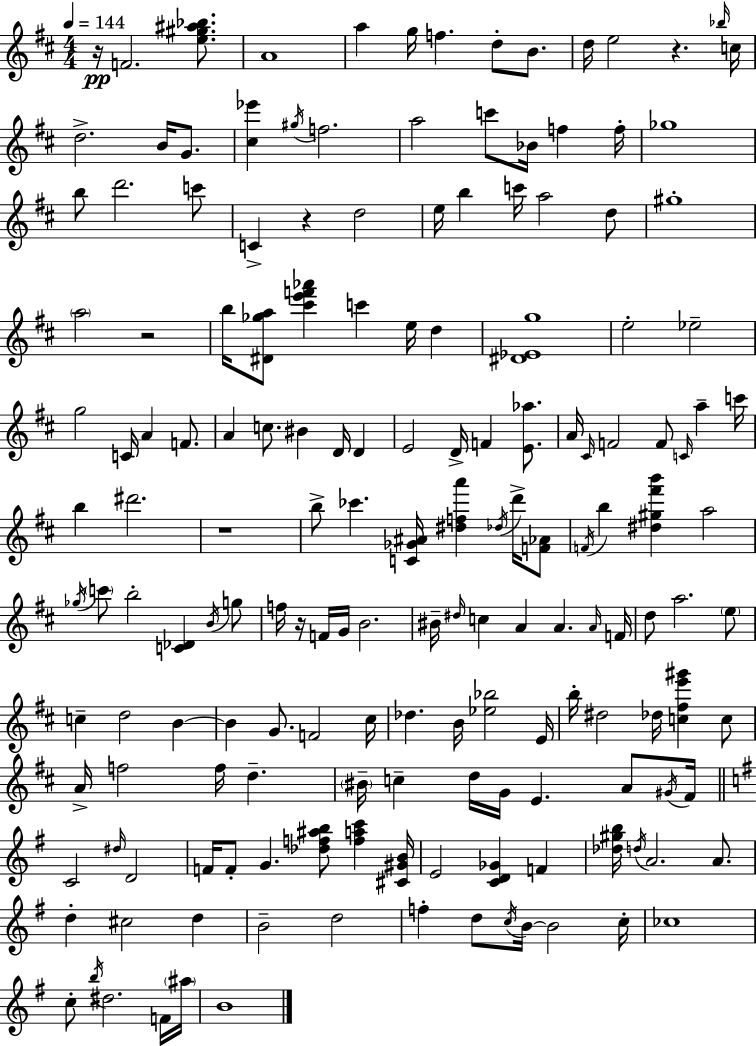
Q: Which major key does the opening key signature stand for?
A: D major